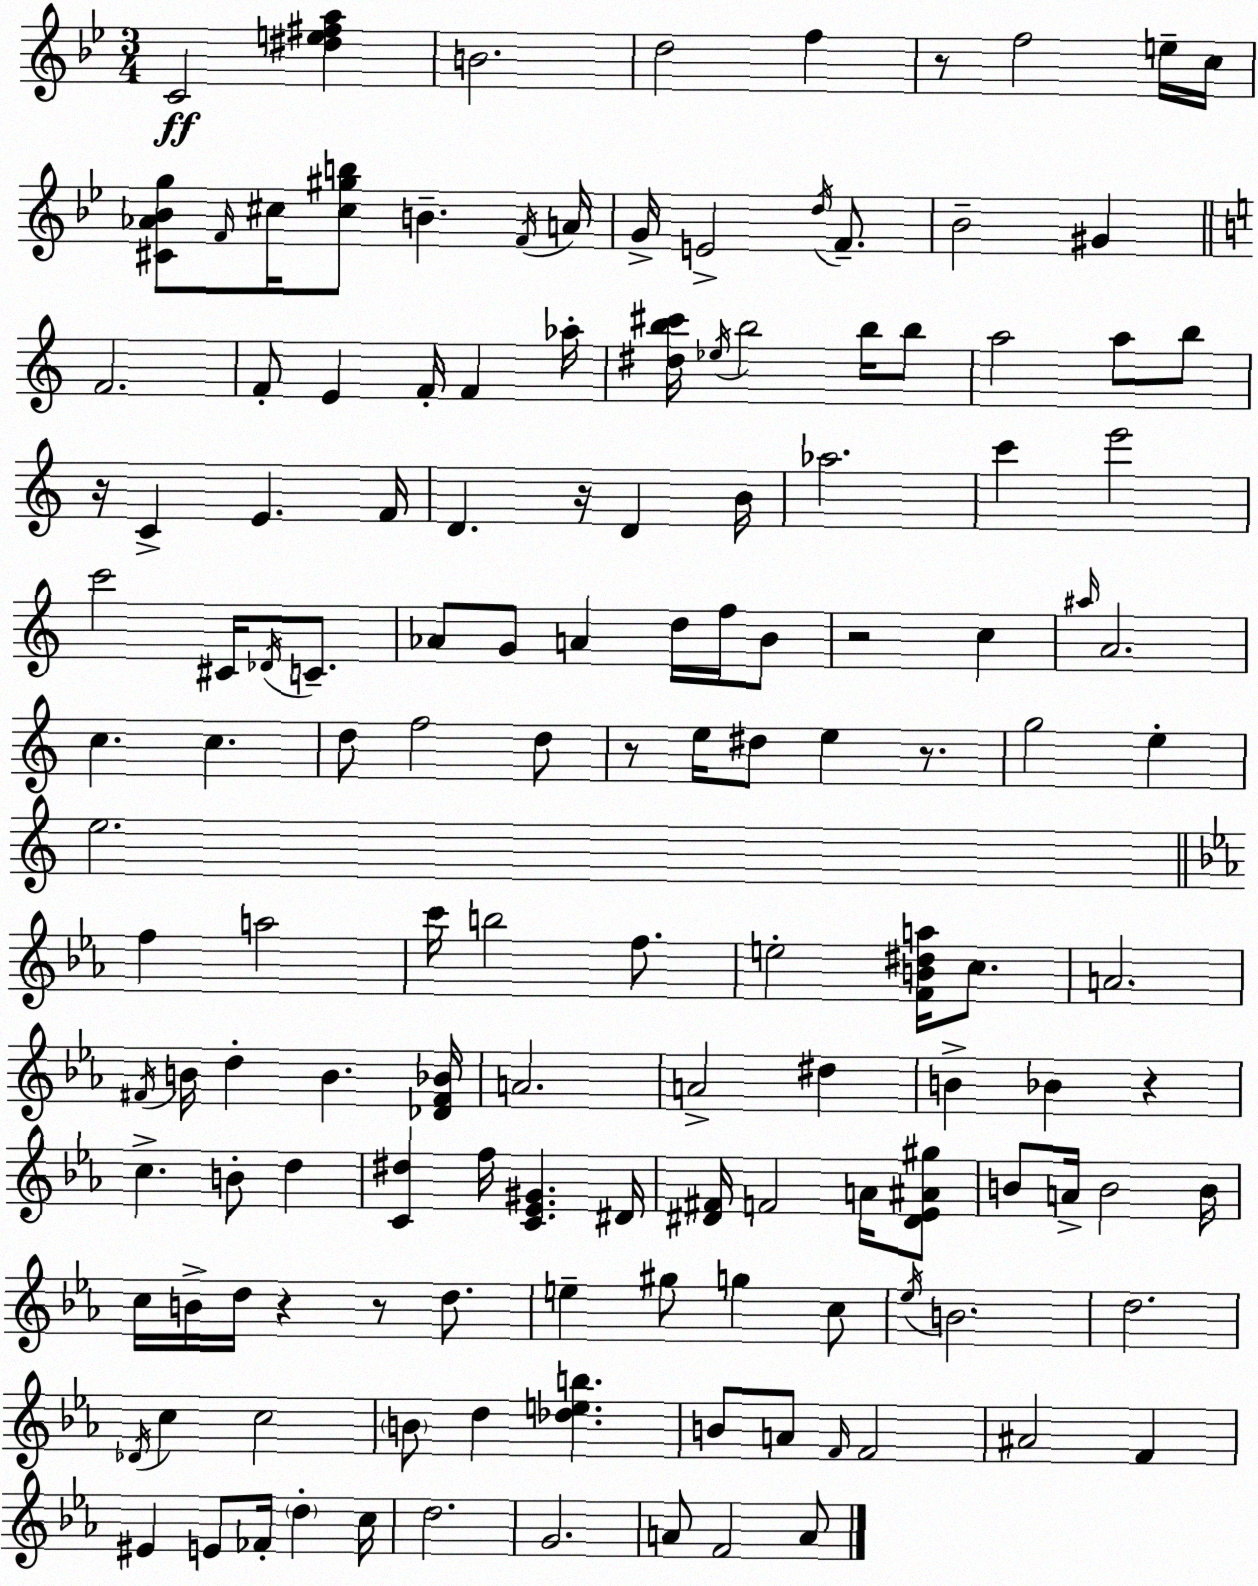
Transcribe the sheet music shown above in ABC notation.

X:1
T:
M:3/4
L:1/8
K:Bb
!ff!C4 [^d=e^fa]2 | =B6 | d4 f2 | z f4 !tenuto!=e/2 c/2 |
[^C_ABg] {F/2} ^c/2 [^c^g=b] !tenuto!=B3 {/F/2} =A/2 | !accent!G/2 !accent!=E4 {/d/2} !tenuto!F3/2 | !tenuto!B4 ^G2 ||
K:C
F6 | .F E2 .F/2 F2 ._a/2 | [^db^c']/2 {/_e/2} b4 b/2 b | a4 a b |
z/2 !accent!C2 E3 F/2 | D3 z/2 D2 B/2 | _a6 | c'2 e'4 |
c'4 ^C/2 {/_D/2} !tenuto!=C3/2 | _A G =A2 d/2 f/2 B | z4 c2 | {^a/2} =A6 |
c3 c3 | d f4 d | z e/2 ^d e2 z3/2 | g4 .e2 |
e6 ||
K:Cm
f2 =a4 | c'/2 =b4 f3/2 | .=e4 [F=B^d=a]/2 c3/2 | =A6 |
{/^F/2} =B/2 .d2 =B3 [_D^F_B]/2 | =A6 | !accent!=A4 ^d2 | !accent!=B2 _B2 z2 |
!accent!c3 .=B d2 | [C^d]2 f/2 [CE^G]3 ^D/2 | [^D^F]/2 =F4 =A/2 [^DE^A^g] | =B !accent!=A/2 =B4 =B/2 |
c/2 !accent!=B/2 d/2 z2 z d3/2 | !tenuto!=e2 ^g =g2 c | {/e/2} =B6 | d6 |
{/_D/2} c2 c4 | =B d2 [_d=e=b]3 | =B =A {F/2} F4 | ^A4 F2 |
^E2 =E ._F/2 .d2 c/2 | d6 | G6 | =A F4 =A |]